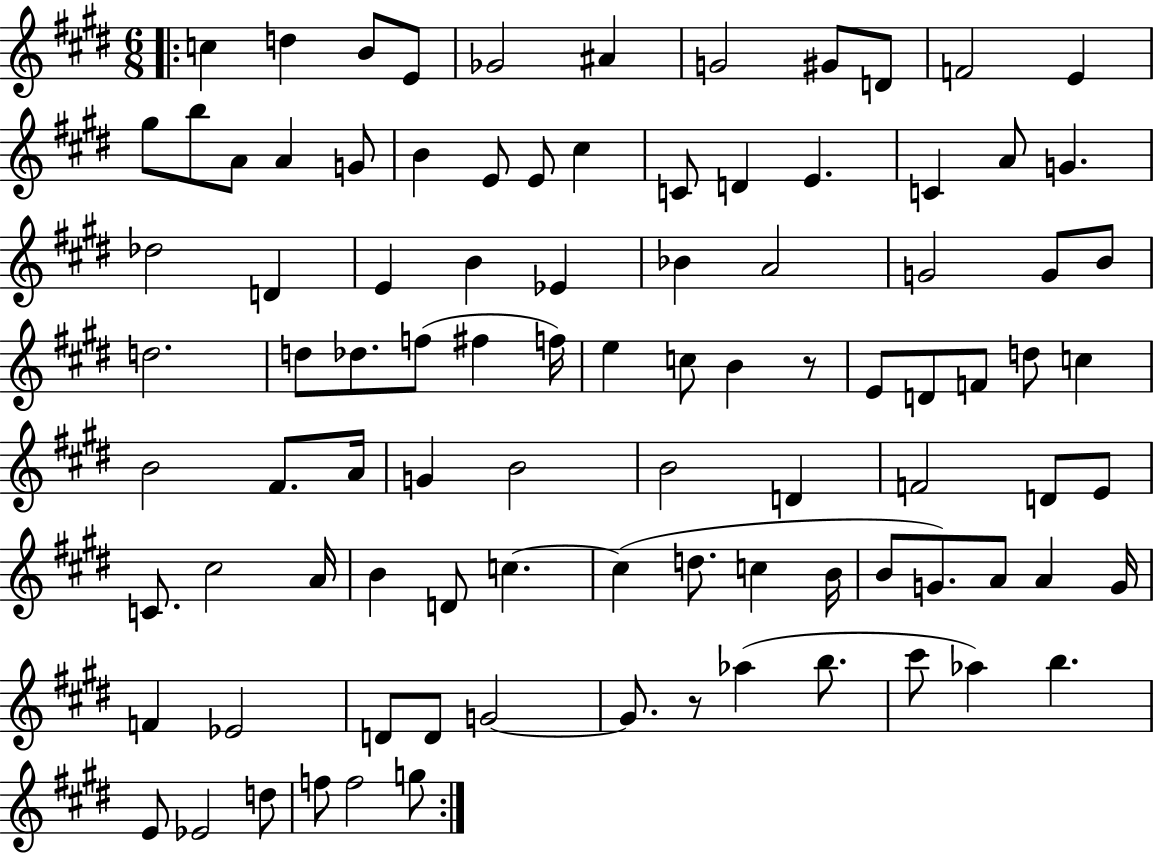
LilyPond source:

{
  \clef treble
  \numericTimeSignature
  \time 6/8
  \key e \major
  \repeat volta 2 { \bar ".|:" c''4 d''4 b'8 e'8 | ges'2 ais'4 | g'2 gis'8 d'8 | f'2 e'4 | \break gis''8 b''8 a'8 a'4 g'8 | b'4 e'8 e'8 cis''4 | c'8 d'4 e'4. | c'4 a'8 g'4. | \break des''2 d'4 | e'4 b'4 ees'4 | bes'4 a'2 | g'2 g'8 b'8 | \break d''2. | d''8 des''8. f''8( fis''4 f''16) | e''4 c''8 b'4 r8 | e'8 d'8 f'8 d''8 c''4 | \break b'2 fis'8. a'16 | g'4 b'2 | b'2 d'4 | f'2 d'8 e'8 | \break c'8. cis''2 a'16 | b'4 d'8 c''4.~ | c''4( d''8. c''4 b'16 | b'8 g'8.) a'8 a'4 g'16 | \break f'4 ees'2 | d'8 d'8 g'2~ | g'8. r8 aes''4( b''8. | cis'''8 aes''4) b''4. | \break e'8 ees'2 d''8 | f''8 f''2 g''8 | }
}